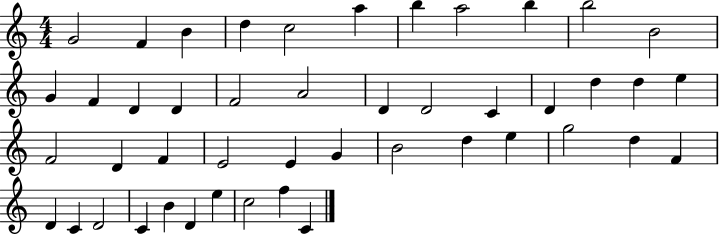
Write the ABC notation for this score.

X:1
T:
M:4/4
L:1/8
K:C
G4 F2 B2 | d2 c4 a2 | b2 a4 b2 | b4 B4 |
G2 F2 D2 D2 | F4 A4 | D2 D4 C2 | D2 d2 d2 e2 |
F4 D2 F2 | E4 E2 G2 | B4 d2 e2 | g4 d2 F2 |
D2 C2 D4 | C2 B2 D2 e2 | c4 f2 C2 |]